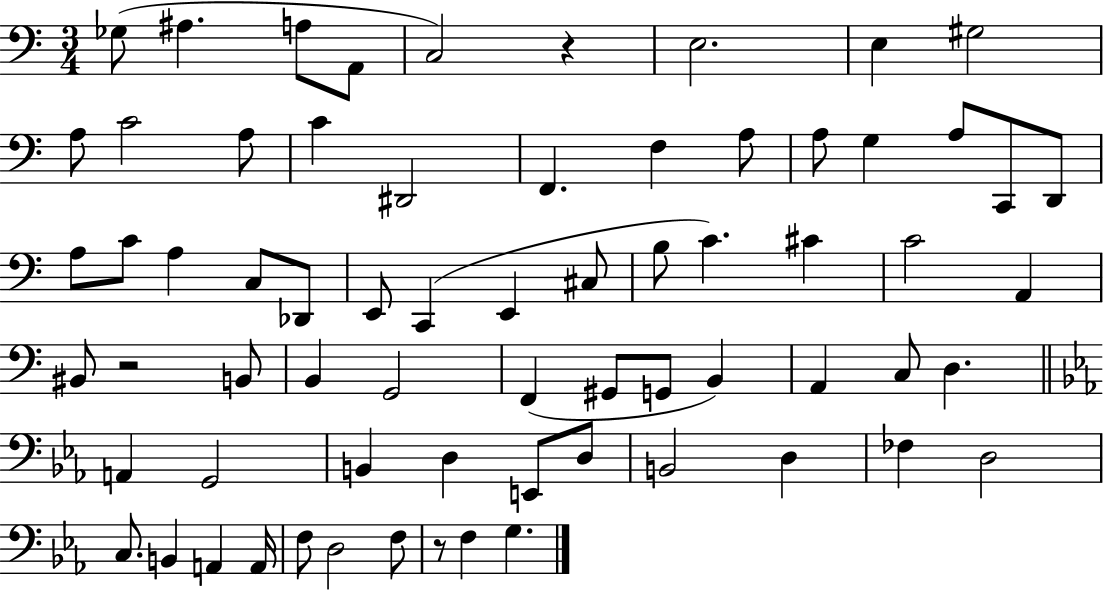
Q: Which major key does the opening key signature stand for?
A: C major